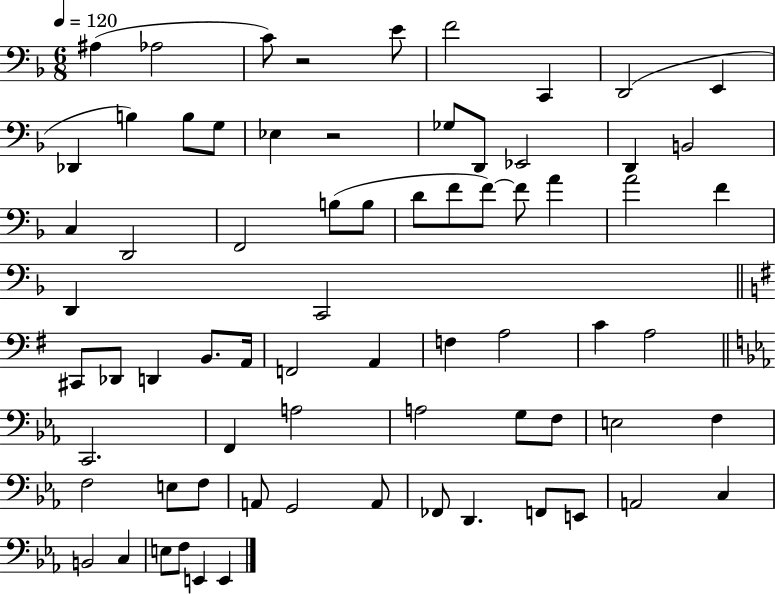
{
  \clef bass
  \numericTimeSignature
  \time 6/8
  \key f \major
  \tempo 4 = 120
  ais4( aes2 | c'8) r2 e'8 | f'2 c,4 | d,2( e,4 | \break des,4 b4) b8 g8 | ees4 r2 | ges8 d,8 ees,2 | d,4 b,2 | \break c4 d,2 | f,2 b8( b8 | d'8 f'8 f'8~) f'8 a'4 | a'2 f'4 | \break d,4 c,2 | \bar "||" \break \key g \major cis,8 des,8 d,4 b,8. a,16 | f,2 a,4 | f4 a2 | c'4 a2 | \break \bar "||" \break \key c \minor c,2. | f,4 a2 | a2 g8 f8 | e2 f4 | \break f2 e8 f8 | a,8 g,2 a,8 | fes,8 d,4. f,8 e,8 | a,2 c4 | \break b,2 c4 | e8 f8 e,4 e,4 | \bar "|."
}